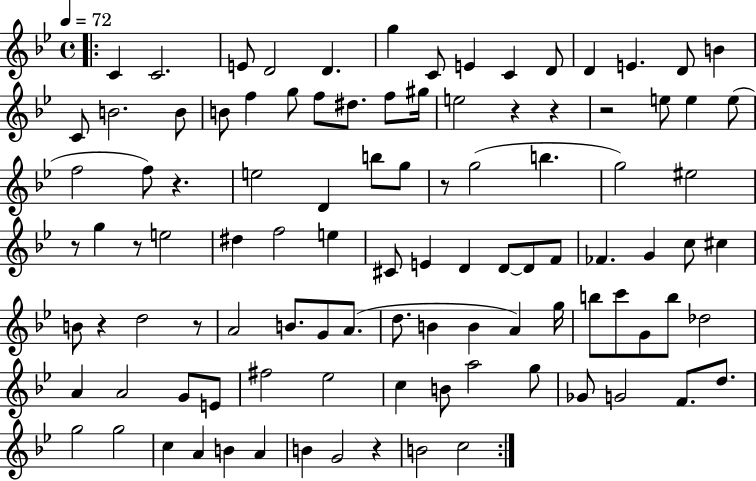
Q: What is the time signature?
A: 4/4